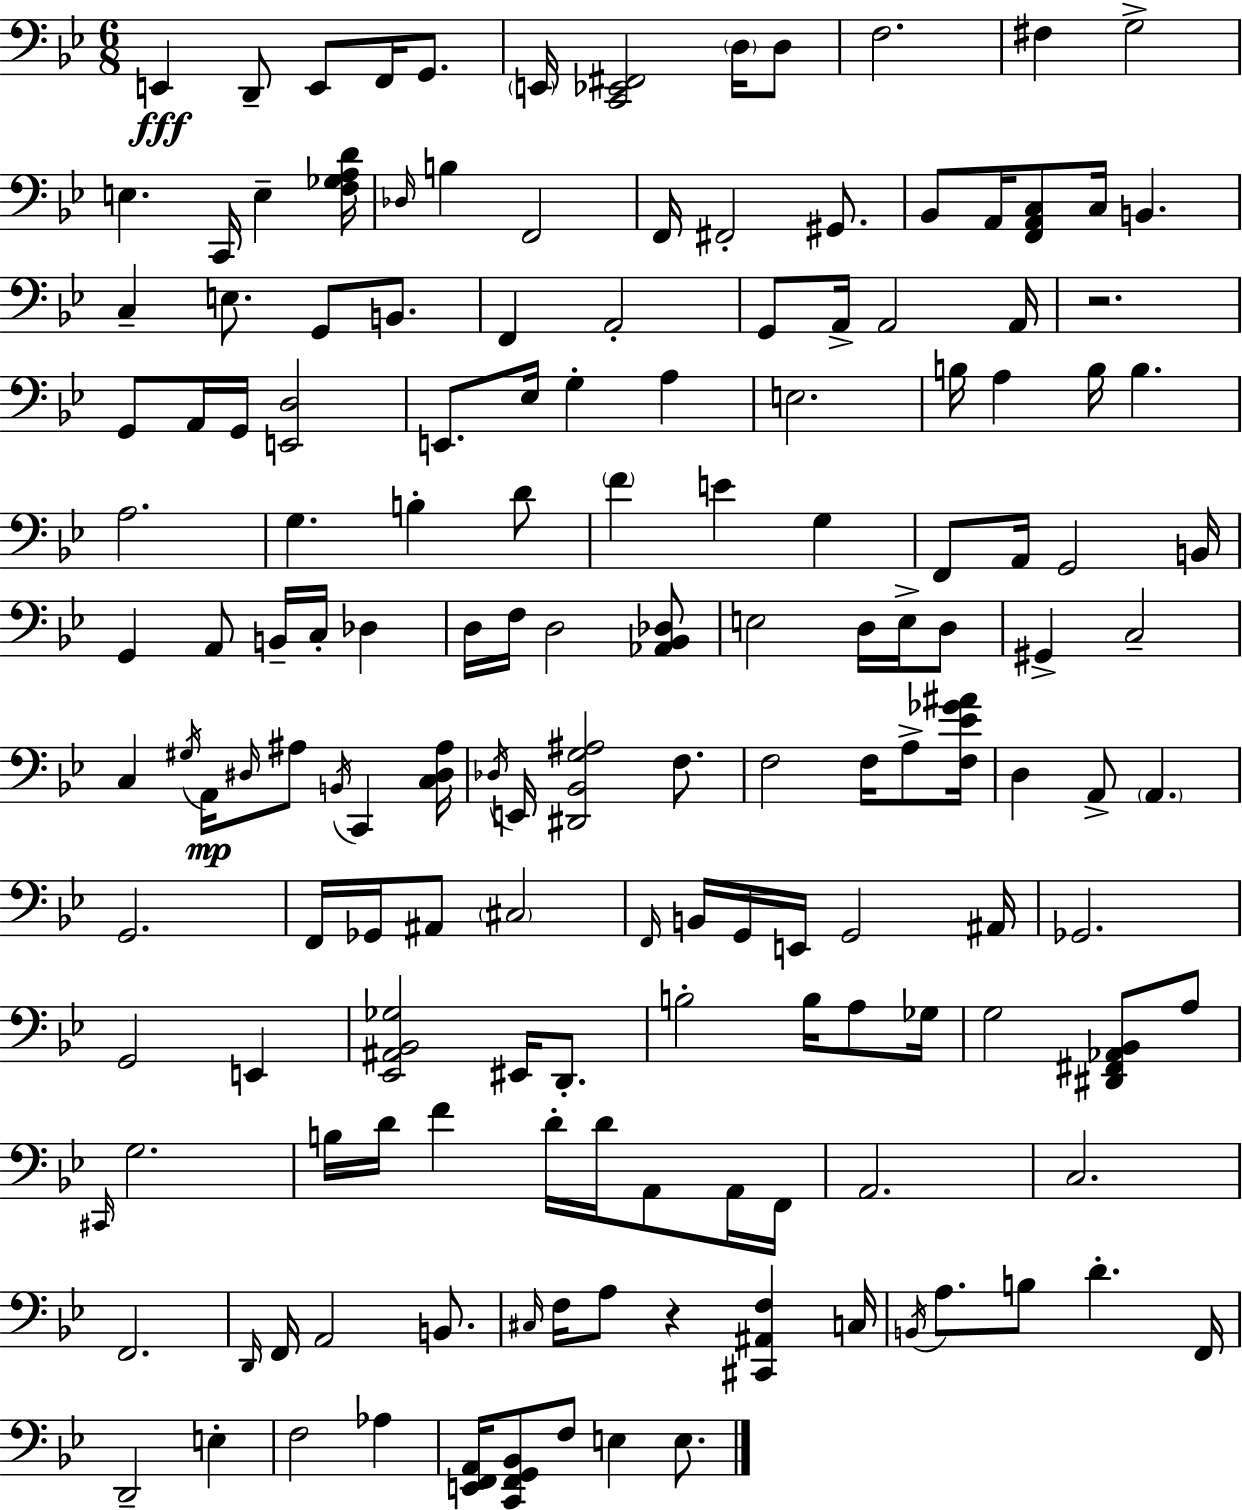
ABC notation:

X:1
T:
M:6/8
L:1/8
K:Bb clef=bass
!fff!=E,,2 !tenuto!D,, =E,, F,,/2 G,,3/2 | =E,,/2 [C,,_E,,^F,,]4 D,/2 D, | F,6 | ^F,2 !accent!G,4 |
=E,3 C,,/2 !tenuto!=E,2 [F,_G,A,D]/2 | {_D,/2} =B,2 F,,4 | F,,/2 .^F,,4 ^G,,3/2 | B,, A,,/2 [F,,A,,C,] C,/2 =B,,3 |
!tenuto!C,2 =E,3/2 G,, =B,,3/2 | F,,2 .A,,4 | G,, !accent!A,,/2 A,,4 A,,/2 | z6 |
G,, A,,/2 G,,/2 [=E,,D,]4 | =E,,3/2 _E,/2 .G,2 A,2 | =E,6 | =B,/2 A,2 =B,/2 =B,3 |
A,6 | G,3 .=B,2 D | F2 =E2 G,2 | F,, A,,/2 G,,4 =B,,/2 |
G,,2 A,, !tenuto!=B,,/2 .C,/2 _D,2 | D,/2 F,/2 D,4 [_A,,B,,_D,] | =E,4 D,/2 !accent!=E,/2 D, | !accent!^G,,2 !tenuto!C,4 |
C,2 {/^G,/2} !mp!A,,/2 {^D,/2} ^A, {/=B,,/2} C,,2 [C,^D,^A,]/2 | {/_D,/2} =E,,/2 [^D,,B,,G,^A,]4 F,3/2 | F,4 F,/2 !accent!A, [F,E_G^A]/2 | D,2 !accent!A,, A,,3 |
G,,6 | F,,/2 _G,,/2 ^A,, ^C,4 | {F,,/2} =B,,/2 G,,/2 =E,,/2 G,,4 ^A,,/2 | _G,,6 |
G,,4 =E,,2 | [E,,^A,,B,,_G,]4 ^E,,/2 .D,,3/2 | .=B,4 =B,/2 A, _G,/2 | G,4 [^D,,^F,,_A,,B,,] =A, |
{^C,,/2} G,6 | =B,/2 D/2 F2 .D/2 D/2 A,, A,,/2 F,,/2 | A,,6 | C,6 |
F,,6 | {D,,/2} F,,/2 A,,4 =B,,3/2 | {^C,/2} F,/2 A, z2 [^C,,^A,,F,]2 =C,/2 | {/=B,,/2} A,3/2 =B, .D3 F,,/2 |
!tenuto!D,,4 .=E,2 | F,4 _A,2 | [=E,,F,,A,,]/2 [C,,F,,G,,B,,] F, =E,2 =E,3/2 |]